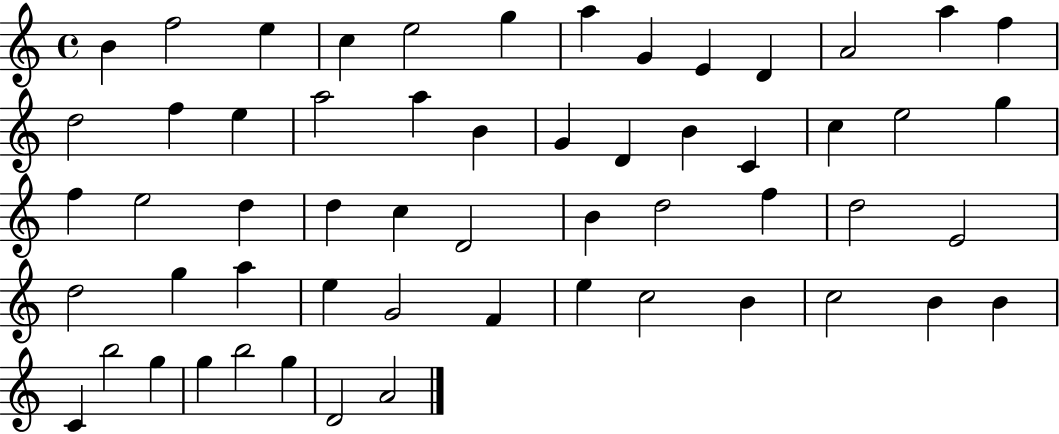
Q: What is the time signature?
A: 4/4